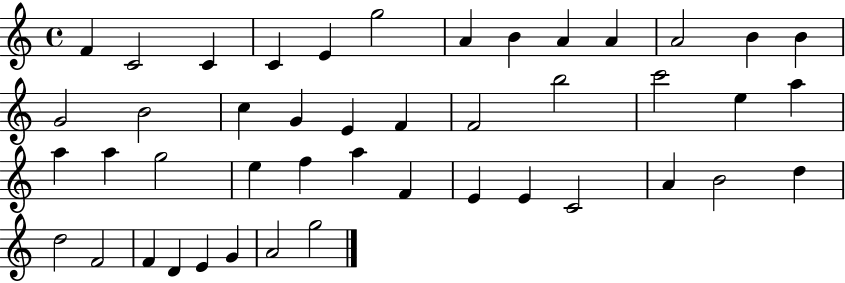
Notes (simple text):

F4/q C4/h C4/q C4/q E4/q G5/h A4/q B4/q A4/q A4/q A4/h B4/q B4/q G4/h B4/h C5/q G4/q E4/q F4/q F4/h B5/h C6/h E5/q A5/q A5/q A5/q G5/h E5/q F5/q A5/q F4/q E4/q E4/q C4/h A4/q B4/h D5/q D5/h F4/h F4/q D4/q E4/q G4/q A4/h G5/h